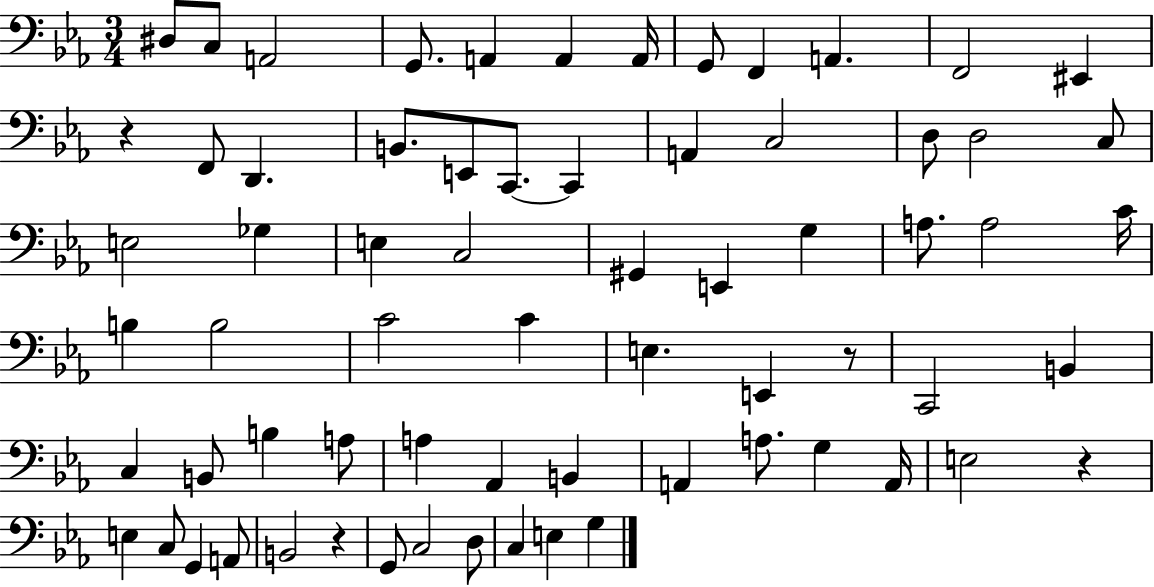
{
  \clef bass
  \numericTimeSignature
  \time 3/4
  \key ees \major
  dis8 c8 a,2 | g,8. a,4 a,4 a,16 | g,8 f,4 a,4. | f,2 eis,4 | \break r4 f,8 d,4. | b,8. e,8 c,8.~ c,4 | a,4 c2 | d8 d2 c8 | \break e2 ges4 | e4 c2 | gis,4 e,4 g4 | a8. a2 c'16 | \break b4 b2 | c'2 c'4 | e4. e,4 r8 | c,2 b,4 | \break c4 b,8 b4 a8 | a4 aes,4 b,4 | a,4 a8. g4 a,16 | e2 r4 | \break e4 c8 g,4 a,8 | b,2 r4 | g,8 c2 d8 | c4 e4 g4 | \break \bar "|."
}